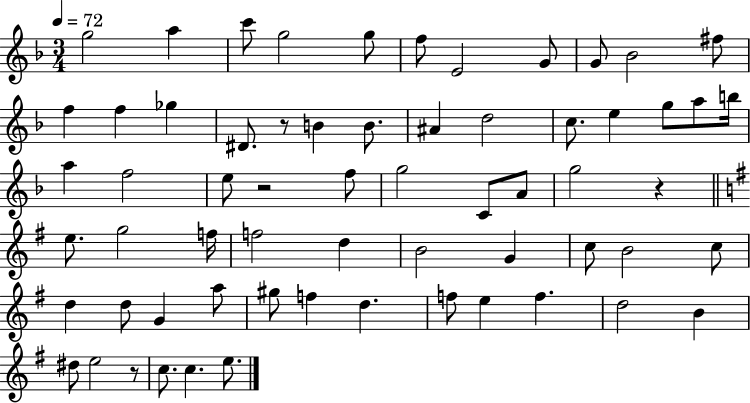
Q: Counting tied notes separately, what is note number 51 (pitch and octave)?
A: E5